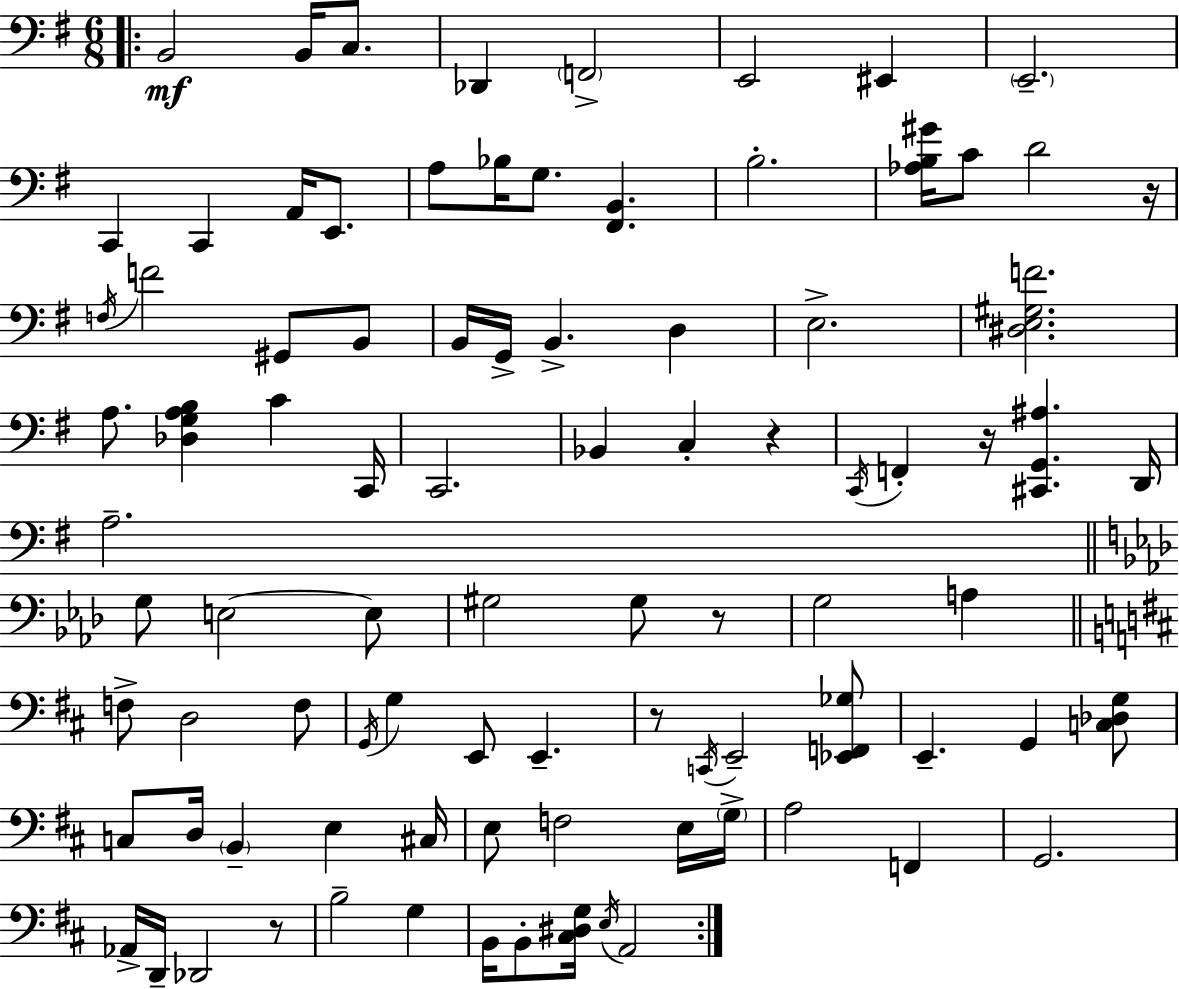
B2/h B2/s C3/e. Db2/q F2/h E2/h E#2/q E2/h. C2/q C2/q A2/s E2/e. A3/e Bb3/s G3/e. [F#2,B2]/q. B3/h. [Ab3,B3,G#4]/s C4/e D4/h R/s {F3/s} F4/h G#2/e B2/e B2/s G2/s B2/q. D3/q E3/h. [D#3,E3,G#3,F4]/h. A3/e. [Db3,G3,A3,B3]/q C4/q C2/s C2/h. Bb2/q C3/q R/q {C2/s} F2/q R/s [C#2,G2,A#3]/q. D2/s A3/h. G3/e E3/h E3/e G#3/h G#3/e R/e G3/h A3/q F3/e D3/h F3/e {G2/s} G3/q E2/e E2/q. R/e {C2/s} E2/h [Eb2,F2,Gb3]/e E2/q. G2/q [C3,Db3,G3]/e C3/e D3/s B2/q E3/q C#3/s E3/e F3/h E3/s G3/s A3/h F2/q G2/h. Ab2/s D2/s Db2/h R/e B3/h G3/q B2/s B2/e [C#3,D#3,G3]/s {E3/s} A2/h